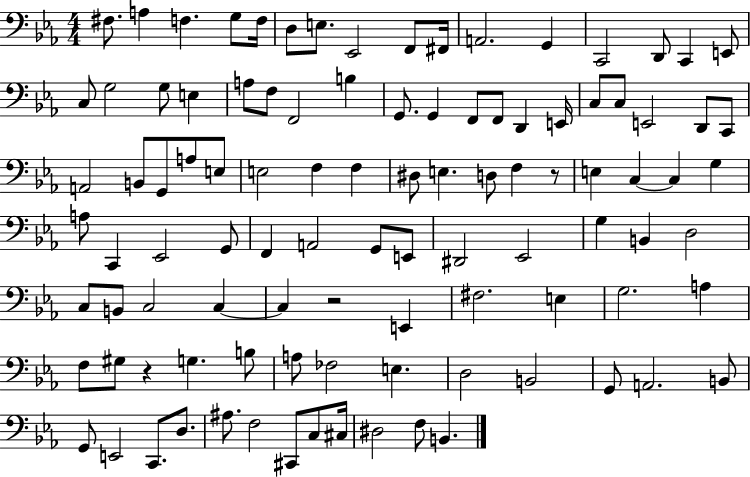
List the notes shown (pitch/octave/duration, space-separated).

F#3/e. A3/q F3/q. G3/e F3/s D3/e E3/e. Eb2/h F2/e F#2/s A2/h. G2/q C2/h D2/e C2/q E2/e C3/e G3/h G3/e E3/q A3/e F3/e F2/h B3/q G2/e. G2/q F2/e F2/e D2/q E2/s C3/e C3/e E2/h D2/e C2/e A2/h B2/e G2/e A3/e E3/e E3/h F3/q F3/q D#3/e E3/q. D3/e F3/q R/e E3/q C3/q C3/q G3/q A3/e C2/q Eb2/h G2/e F2/q A2/h G2/e E2/e D#2/h Eb2/h G3/q B2/q D3/h C3/e B2/e C3/h C3/q C3/q R/h E2/q F#3/h. E3/q G3/h. A3/q F3/e G#3/e R/q G3/q. B3/e A3/e Fb3/h E3/q. D3/h B2/h G2/e A2/h. B2/e G2/e E2/h C2/e. D3/e. A#3/e. F3/h C#2/e C3/e C#3/s D#3/h F3/e B2/q.